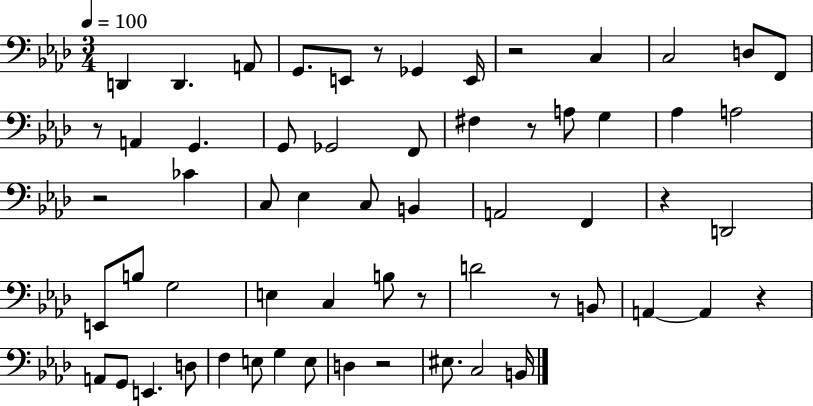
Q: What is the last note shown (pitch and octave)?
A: B2